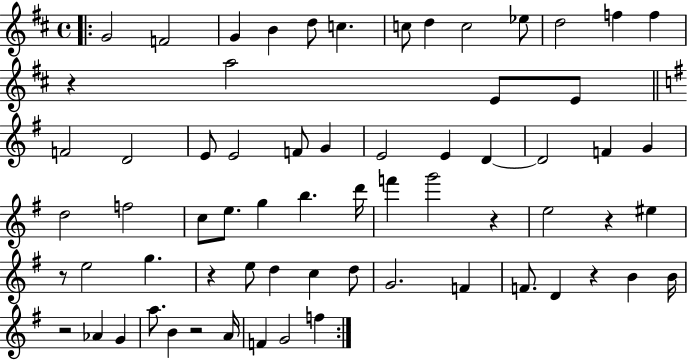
X:1
T:
M:C
L:1/8
K:D
|: G4 =F4 | G2 B2 d =c3 | =c d2 =c4 _e | d4 =f2 =f2 |
z2 a4 E E ||
K:G
=F4 D4 | E E4 =F G2 | E4 E2 D2- | D4 =F2 G2 |
d4 =f4 | c e3/2 g2 b3 d'/2 | =f'2 g'4 z2 | e4 z2 ^e2 |
z e4 g3 | z2 e d2 c2 d | G6 =F2 | =F3/2 D2 z2 B2 B/2 |
z4 _A2 G2 | a3/2 B2 z4 A/2 | =F2 G4 =f2 :|